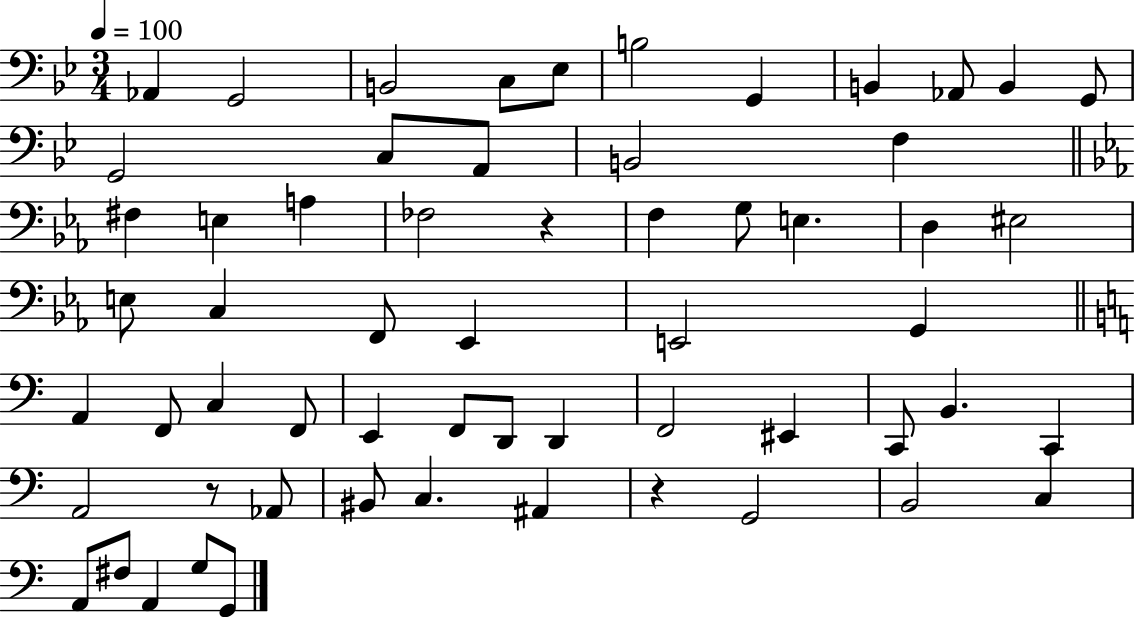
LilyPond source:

{
  \clef bass
  \numericTimeSignature
  \time 3/4
  \key bes \major
  \tempo 4 = 100
  aes,4 g,2 | b,2 c8 ees8 | b2 g,4 | b,4 aes,8 b,4 g,8 | \break g,2 c8 a,8 | b,2 f4 | \bar "||" \break \key ees \major fis4 e4 a4 | fes2 r4 | f4 g8 e4. | d4 eis2 | \break e8 c4 f,8 ees,4 | e,2 g,4 | \bar "||" \break \key c \major a,4 f,8 c4 f,8 | e,4 f,8 d,8 d,4 | f,2 eis,4 | c,8 b,4. c,4 | \break a,2 r8 aes,8 | bis,8 c4. ais,4 | r4 g,2 | b,2 c4 | \break a,8 fis8 a,4 g8 g,8 | \bar "|."
}